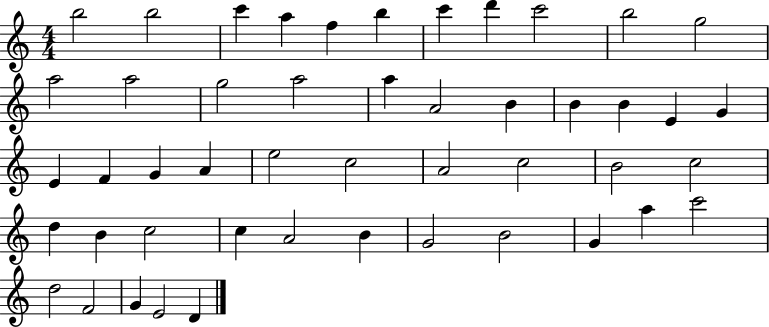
{
  \clef treble
  \numericTimeSignature
  \time 4/4
  \key c \major
  b''2 b''2 | c'''4 a''4 f''4 b''4 | c'''4 d'''4 c'''2 | b''2 g''2 | \break a''2 a''2 | g''2 a''2 | a''4 a'2 b'4 | b'4 b'4 e'4 g'4 | \break e'4 f'4 g'4 a'4 | e''2 c''2 | a'2 c''2 | b'2 c''2 | \break d''4 b'4 c''2 | c''4 a'2 b'4 | g'2 b'2 | g'4 a''4 c'''2 | \break d''2 f'2 | g'4 e'2 d'4 | \bar "|."
}